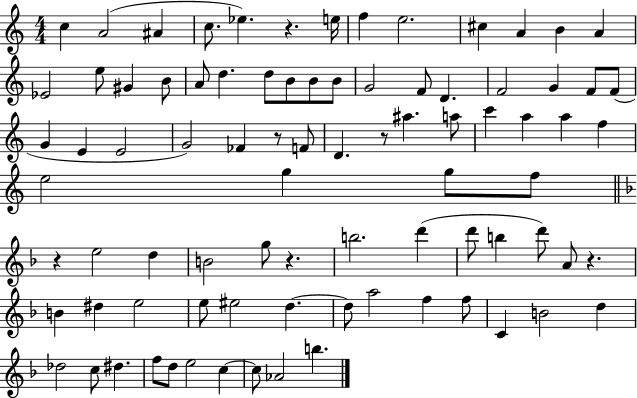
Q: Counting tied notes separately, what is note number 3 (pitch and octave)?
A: A#4